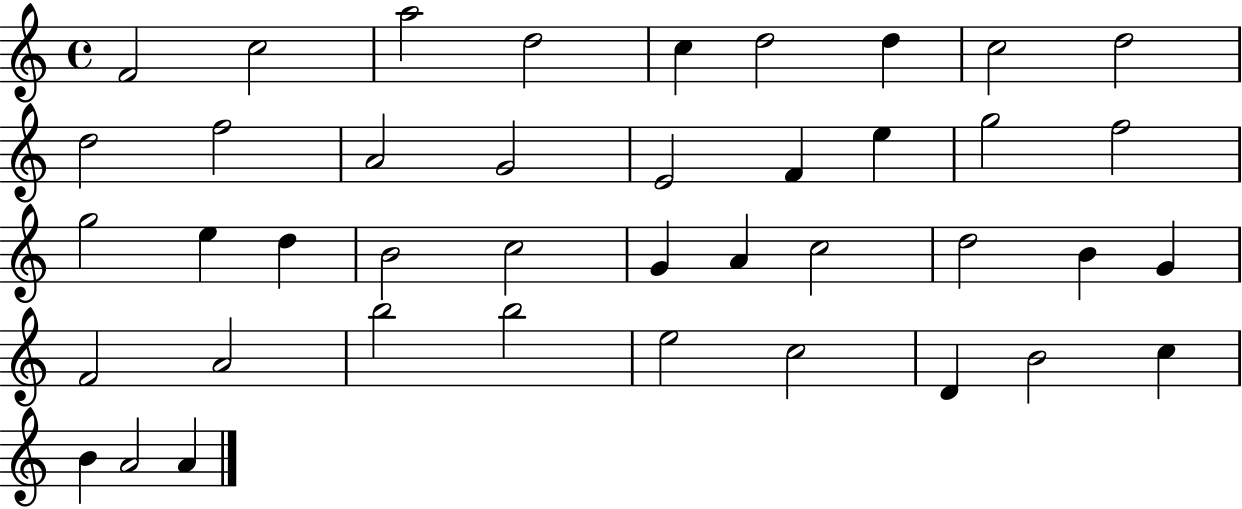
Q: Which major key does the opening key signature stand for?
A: C major